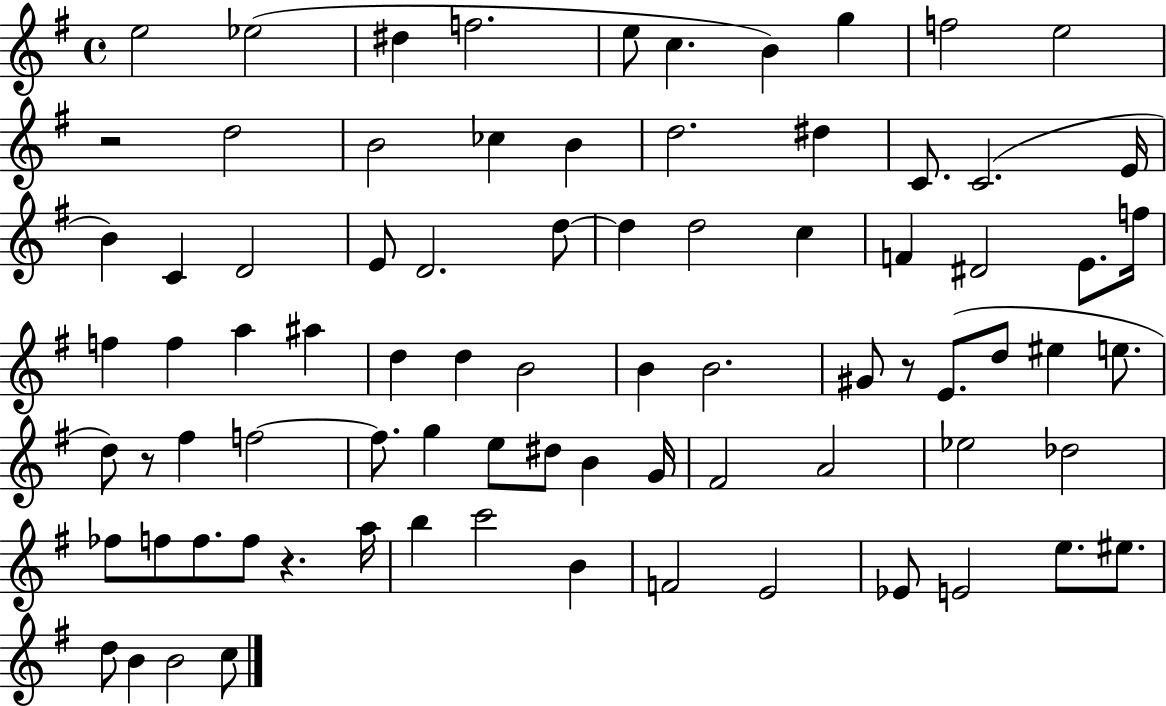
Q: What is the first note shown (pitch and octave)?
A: E5